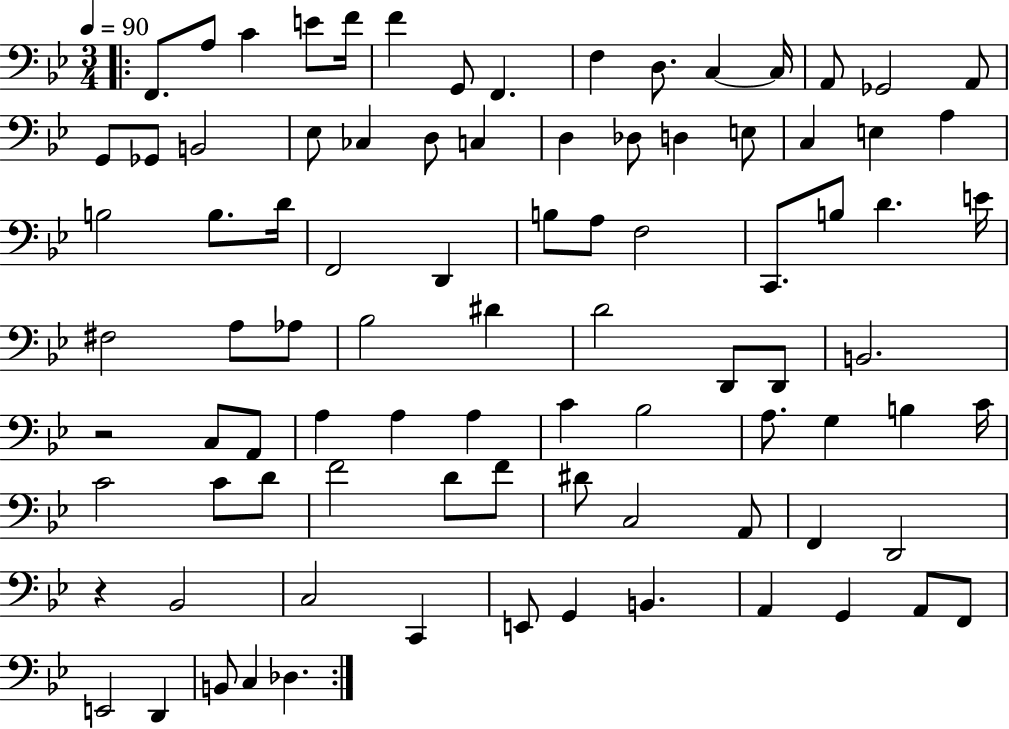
X:1
T:
M:3/4
L:1/8
Q:1/4=90
K:Bb clef=bass
|: F,,3/2 A, C2 =E F/2 | F2 G,, F,,3 | F,2 D,3/2 C,2- C,/2 | A,, _G,,4 A,, |
G,, _G,, =B,,4 | E, _C,2 D, =C,2 | D,2 _D, =D,2 =E, | C,2 =E,2 A,2 |
=B,4 =B,3/2 D/2 | F,,4 D,,2 | =B, A, F,4 | C,,3/2 =B, D3 =E/2 |
^F,4 A, _A, | B,4 ^D2 | D4 D,, D,, | =B,,6 |
z4 C, A,, | A,2 A,2 A,2 | C2 B,4 | A,3/2 G,2 =B,2 C/2 |
C4 C D | F4 D F | ^D C,4 A,, | F,,2 D,,4 |
z2 B,,4 | C,4 C,,2 | =E,, G,,2 =B,,3 | A,,2 G,,2 A,, F,, |
=E,,4 D,,2 | =B,, C,2 _D,3 :|